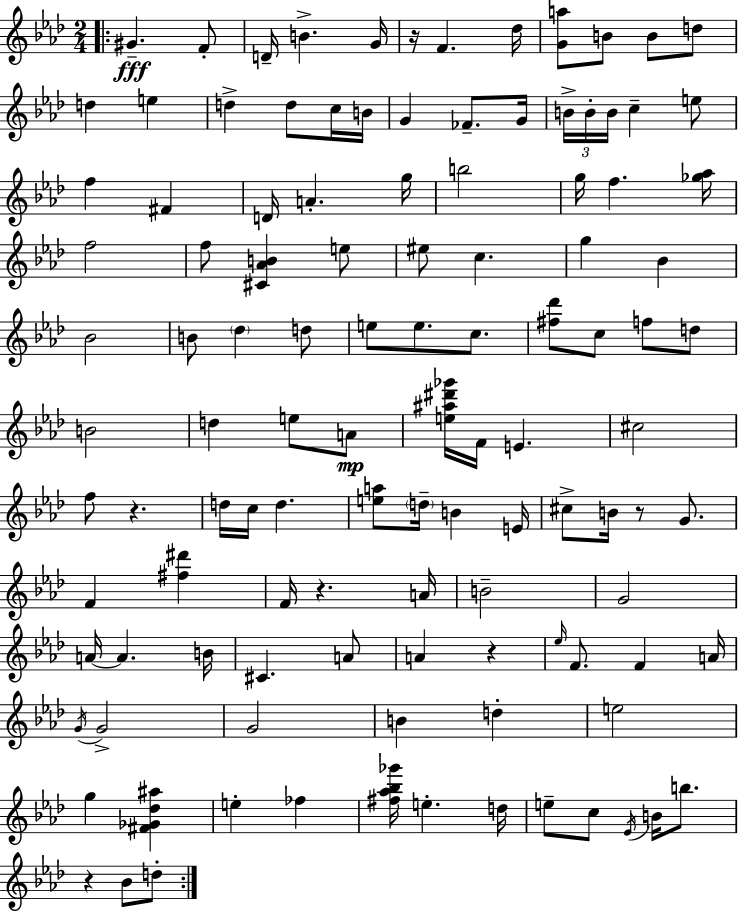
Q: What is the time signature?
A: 2/4